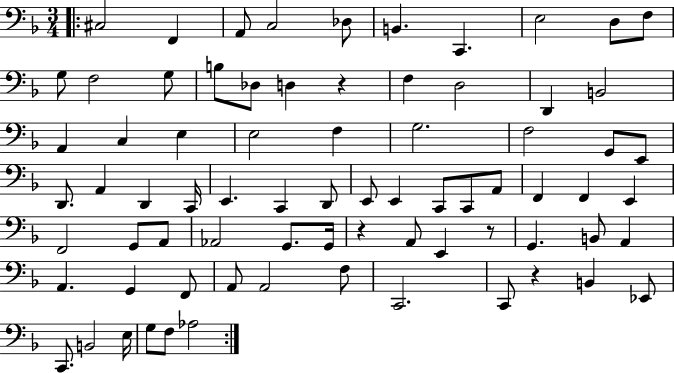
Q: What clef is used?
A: bass